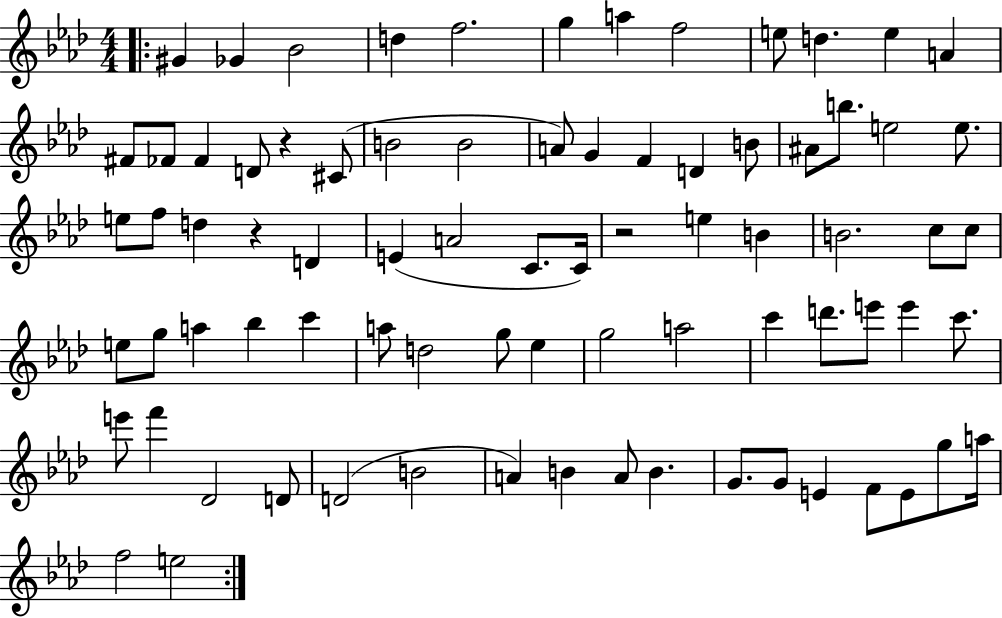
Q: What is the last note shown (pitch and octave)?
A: E5